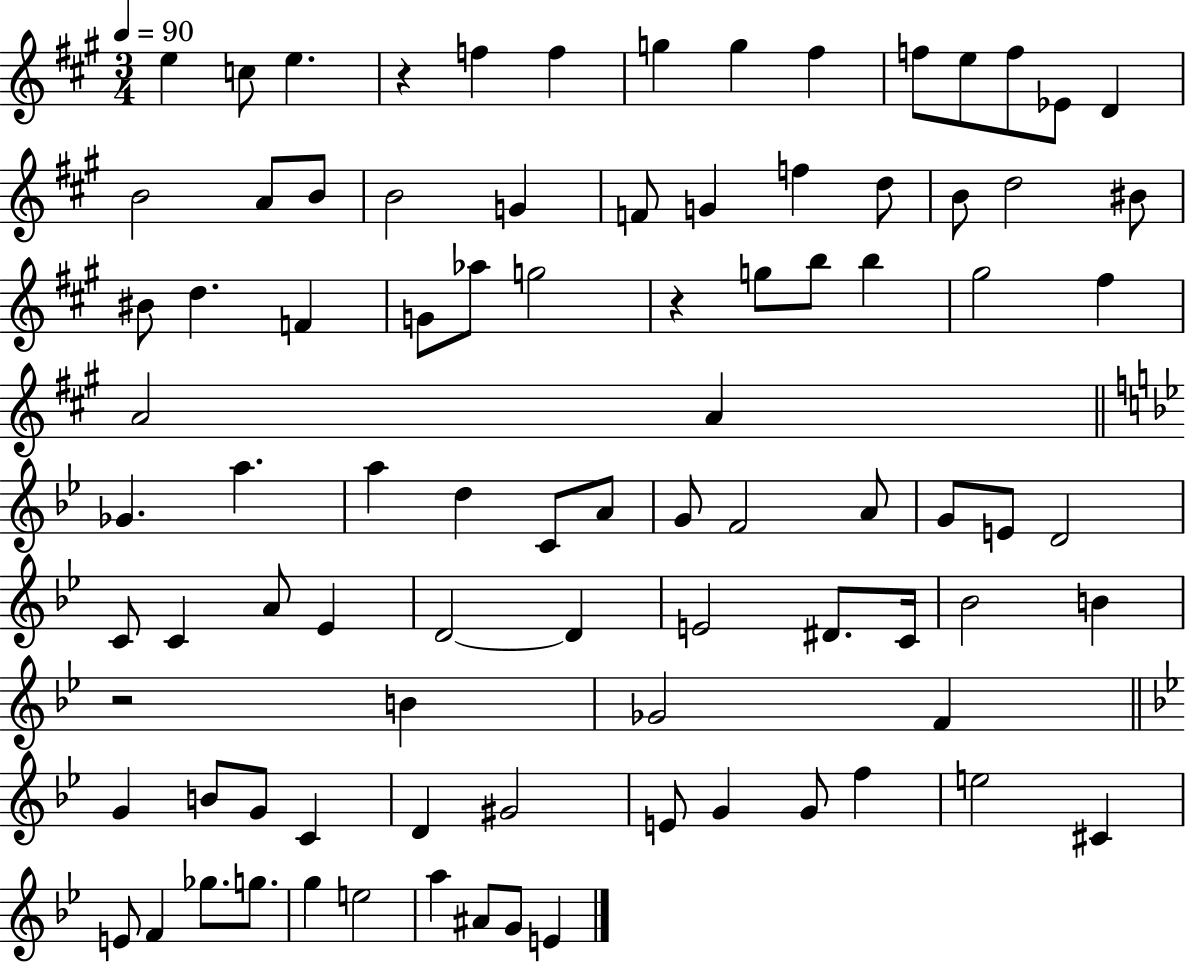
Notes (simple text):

E5/q C5/e E5/q. R/q F5/q F5/q G5/q G5/q F#5/q F5/e E5/e F5/e Eb4/e D4/q B4/h A4/e B4/e B4/h G4/q F4/e G4/q F5/q D5/e B4/e D5/h B#4/e B#4/e D5/q. F4/q G4/e Ab5/e G5/h R/q G5/e B5/e B5/q G#5/h F#5/q A4/h A4/q Gb4/q. A5/q. A5/q D5/q C4/e A4/e G4/e F4/h A4/e G4/e E4/e D4/h C4/e C4/q A4/e Eb4/q D4/h D4/q E4/h D#4/e. C4/s Bb4/h B4/q R/h B4/q Gb4/h F4/q G4/q B4/e G4/e C4/q D4/q G#4/h E4/e G4/q G4/e F5/q E5/h C#4/q E4/e F4/q Gb5/e. G5/e. G5/q E5/h A5/q A#4/e G4/e E4/q